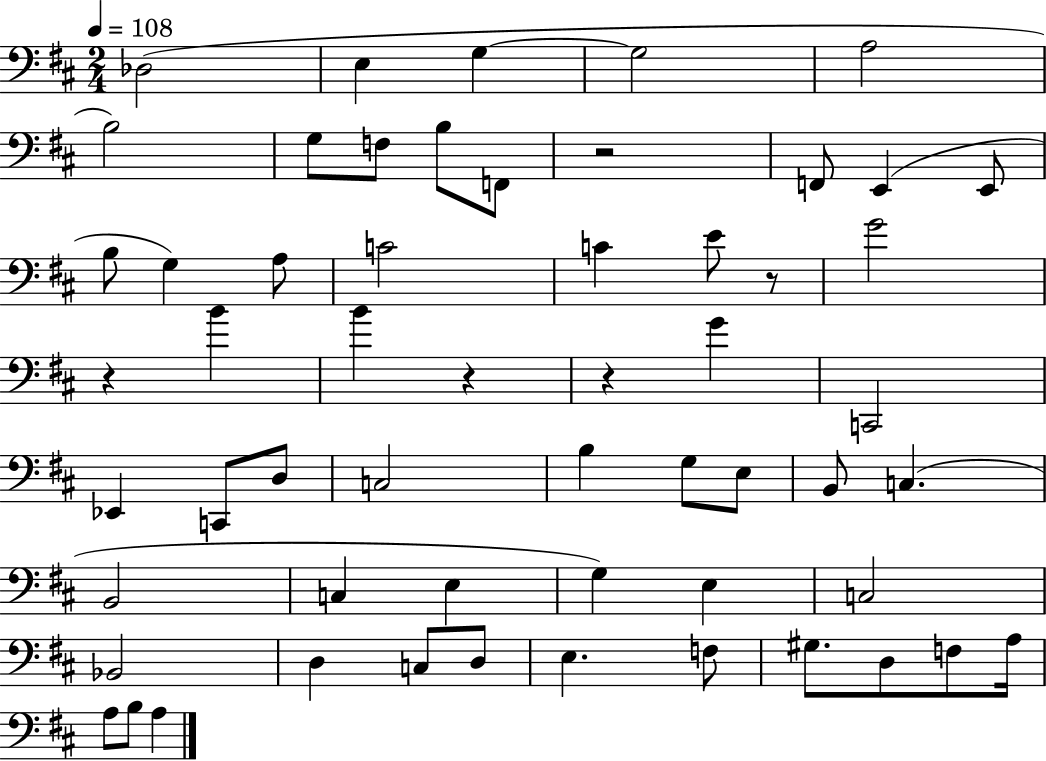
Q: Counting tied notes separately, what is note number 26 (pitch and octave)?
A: C2